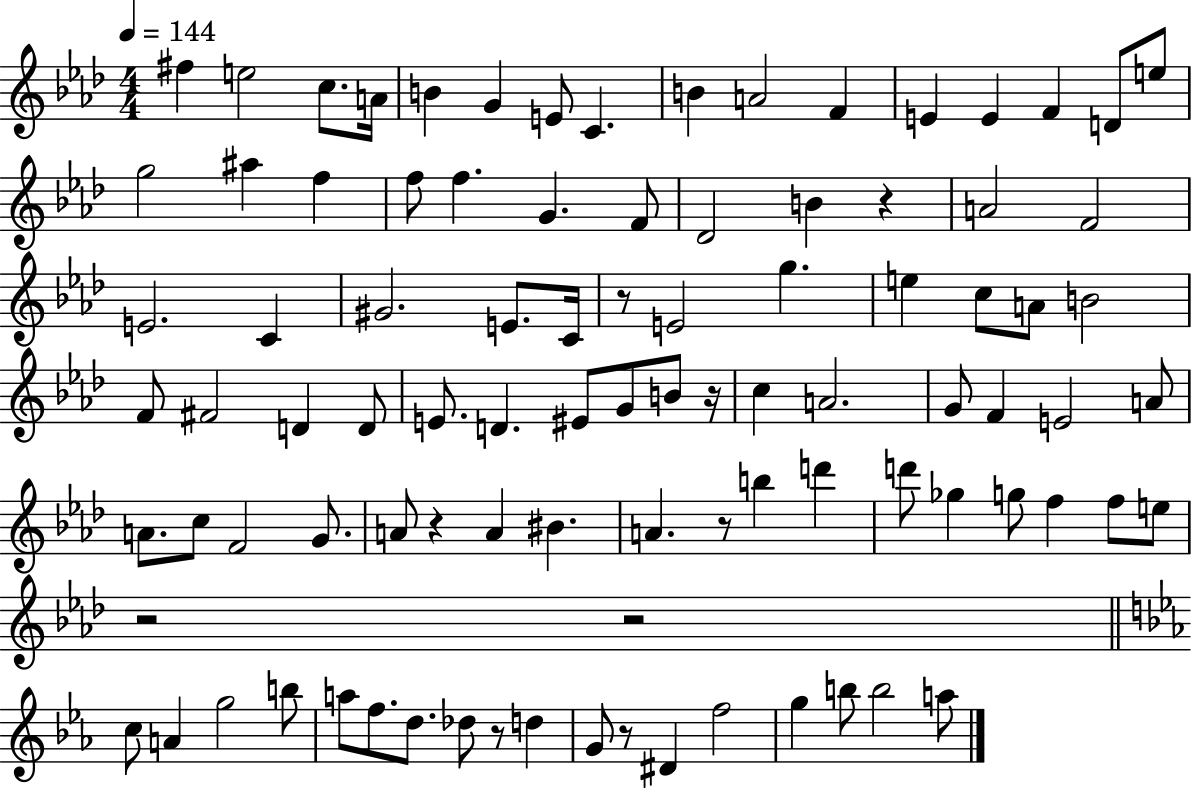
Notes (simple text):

F#5/q E5/h C5/e. A4/s B4/q G4/q E4/e C4/q. B4/q A4/h F4/q E4/q E4/q F4/q D4/e E5/e G5/h A#5/q F5/q F5/e F5/q. G4/q. F4/e Db4/h B4/q R/q A4/h F4/h E4/h. C4/q G#4/h. E4/e. C4/s R/e E4/h G5/q. E5/q C5/e A4/e B4/h F4/e F#4/h D4/q D4/e E4/e. D4/q. E#4/e G4/e B4/e R/s C5/q A4/h. G4/e F4/q E4/h A4/e A4/e. C5/e F4/h G4/e. A4/e R/q A4/q B#4/q. A4/q. R/e B5/q D6/q D6/e Gb5/q G5/e F5/q F5/e E5/e R/h R/h C5/e A4/q G5/h B5/e A5/e F5/e. D5/e. Db5/e R/e D5/q G4/e R/e D#4/q F5/h G5/q B5/e B5/h A5/e